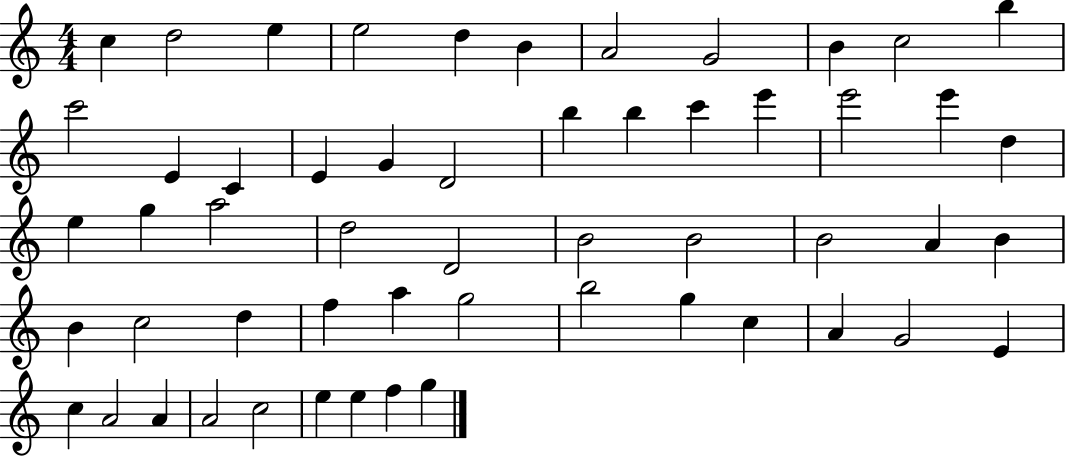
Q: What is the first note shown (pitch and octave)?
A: C5